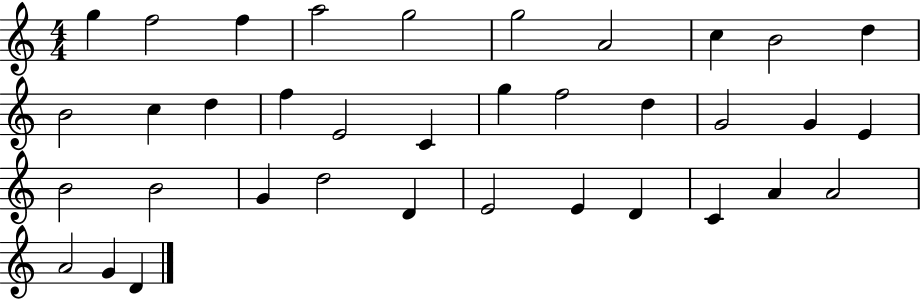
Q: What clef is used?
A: treble